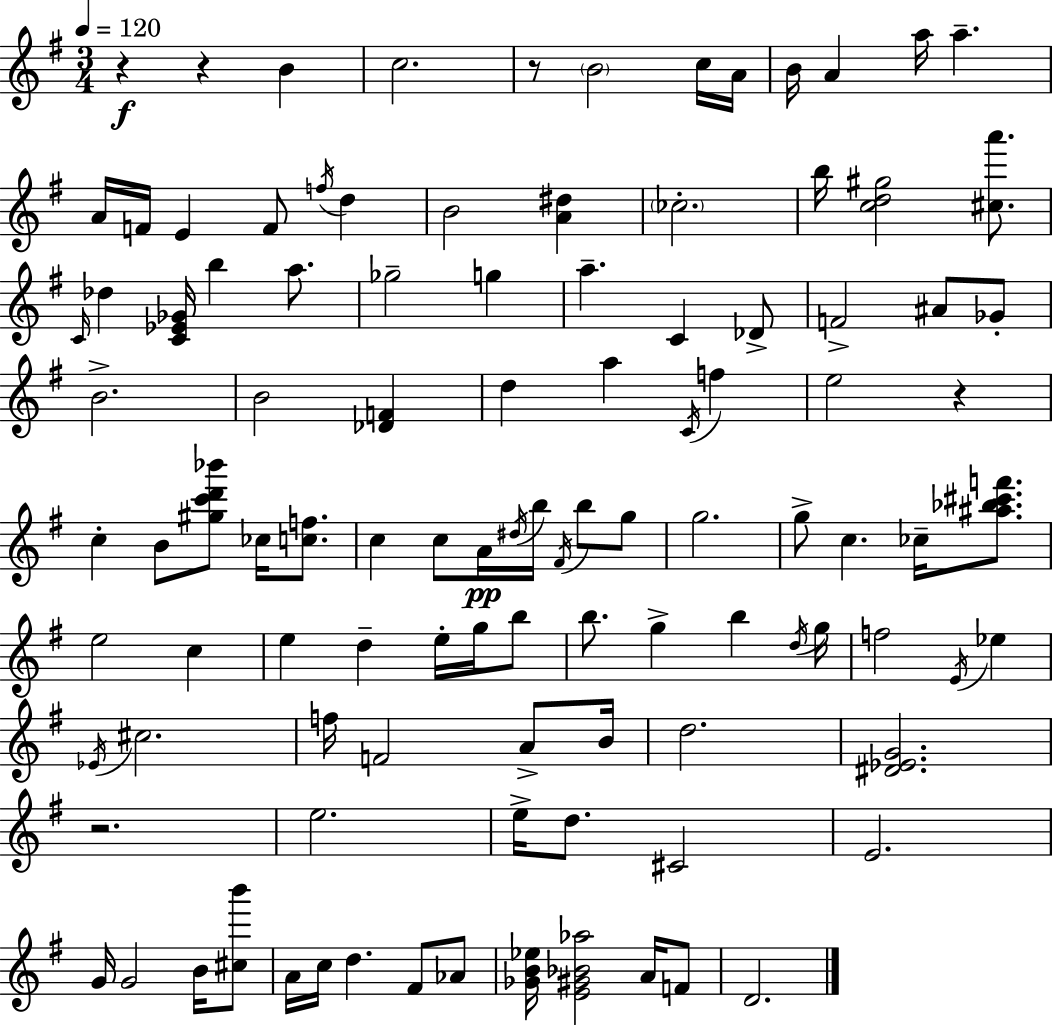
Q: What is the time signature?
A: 3/4